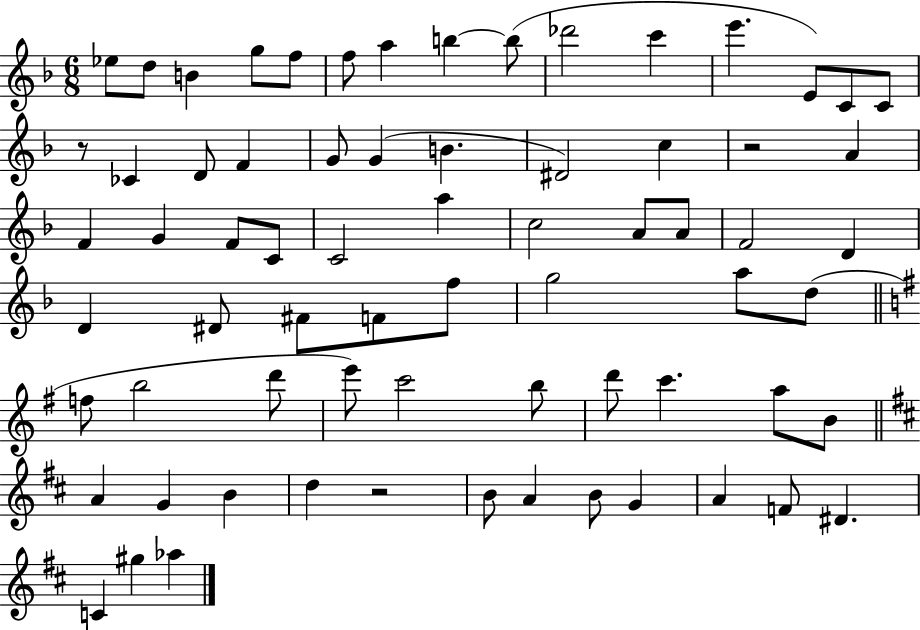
{
  \clef treble
  \numericTimeSignature
  \time 6/8
  \key f \major
  ees''8 d''8 b'4 g''8 f''8 | f''8 a''4 b''4~ b''8( | des'''2 c'''4 | e'''4. e'8) c'8 c'8 | \break r8 ces'4 d'8 f'4 | g'8 g'4( b'4. | dis'2) c''4 | r2 a'4 | \break f'4 g'4 f'8 c'8 | c'2 a''4 | c''2 a'8 a'8 | f'2 d'4 | \break d'4 dis'8 fis'8 f'8 f''8 | g''2 a''8 d''8( | \bar "||" \break \key g \major f''8 b''2 d'''8 | e'''8) c'''2 b''8 | d'''8 c'''4. a''8 b'8 | \bar "||" \break \key d \major a'4 g'4 b'4 | d''4 r2 | b'8 a'4 b'8 g'4 | a'4 f'8 dis'4. | \break c'4 gis''4 aes''4 | \bar "|."
}